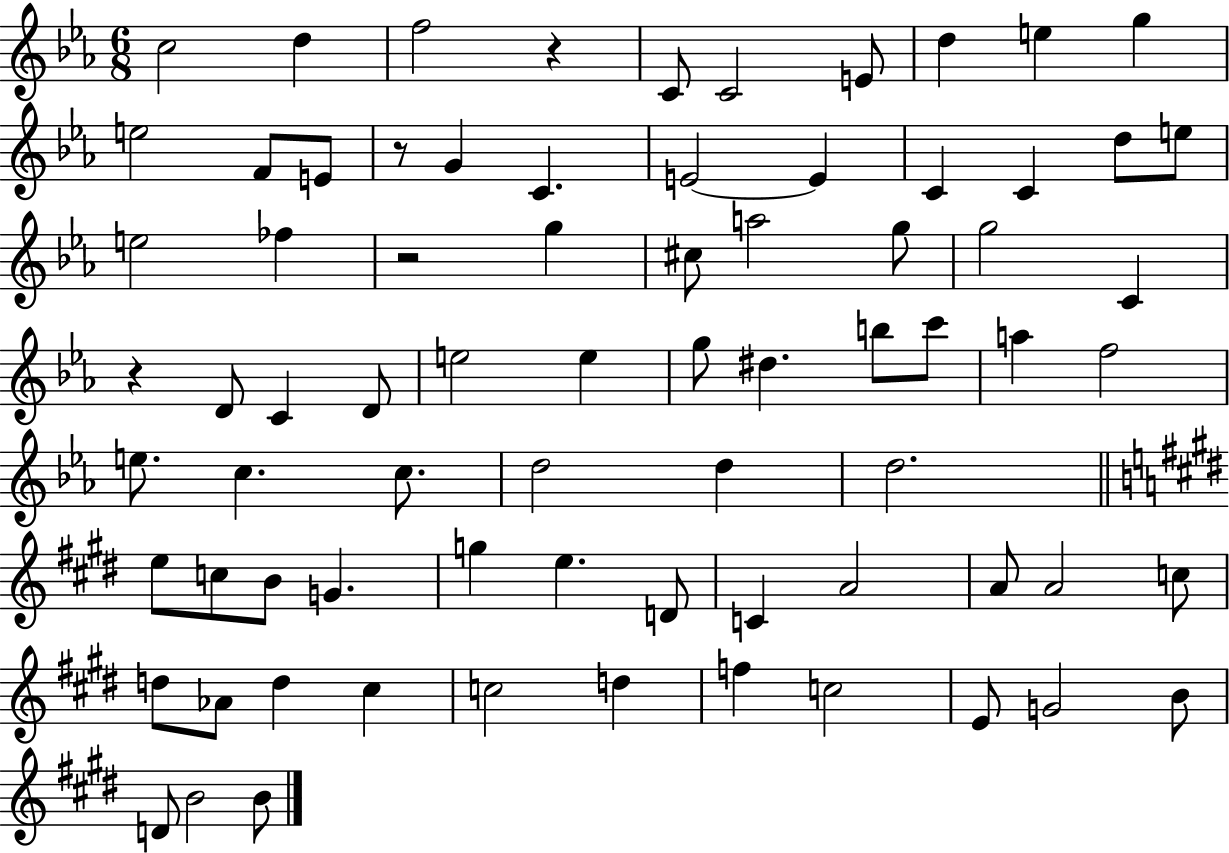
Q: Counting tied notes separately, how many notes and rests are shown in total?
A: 75